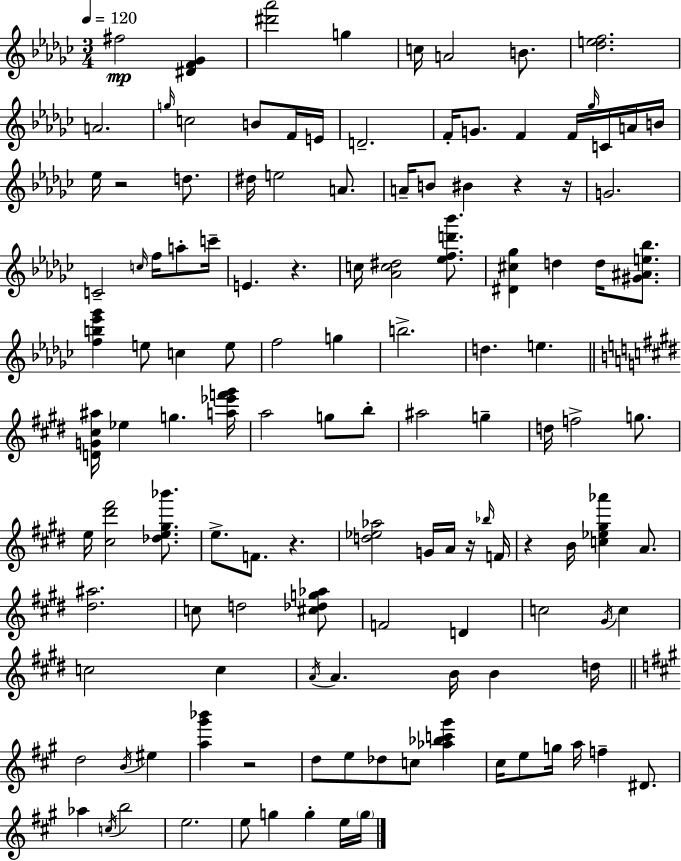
F#5/h [D#4,F4,Gb4]/q [D#6,Ab6]/h G5/q C5/s A4/h B4/e. [Db5,E5,F5]/h. A4/h. {G5/s} C5/h B4/e F4/s E4/s D4/h. F4/s G4/e. F4/q F4/s {Gb5/s} C4/s A4/s B4/s Eb5/s R/h D5/e. D#5/s E5/h A4/e. A4/s B4/e B#4/q R/q R/s G4/h. C4/h {C5/s} F5/s A5/e C6/s E4/q. R/q. C5/s [Ab4,C5,D#5]/h [Eb5,F5,D6,Bb6]/e. [D#4,C#5,Gb5]/q D5/q D5/s [G#4,A#4,E5,Bb5]/e. [F5,B5,Eb6,Gb6]/q E5/e C5/q E5/e F5/h G5/q B5/h. D5/q. E5/q. [D4,G4,C#5,A#5]/s Eb5/q G5/q. [A5,Eb6,F6,G#6]/s A5/h G5/e B5/e A#5/h G5/q D5/s F5/h G5/e. E5/s [C#5,D#6,F#6]/h [Db5,E5,G#5,Bb6]/e. E5/e. F4/e. R/q. [D5,Eb5,Ab5]/h G4/s A4/s R/s {Bb5/s} F4/s R/q B4/s [C5,Eb5,G#5,Ab6]/q A4/e. [D#5,A#5]/h. C5/e D5/h [C#5,Db5,G5,Ab5]/e F4/h D4/q C5/h {G#4/s} C5/q C5/h C5/q {A4/s} A4/q. B4/s B4/q D5/s D5/h {B4/s} E#5/q [A5,G#6,Bb6]/q R/h D5/e E5/e Db5/e C5/e [Ab5,Bb5,C6,G#6]/q C#5/s E5/e G5/s A5/s F5/q D#4/e. Ab5/q {C5/s} B5/h E5/h. E5/e G5/q G5/q E5/s G5/s